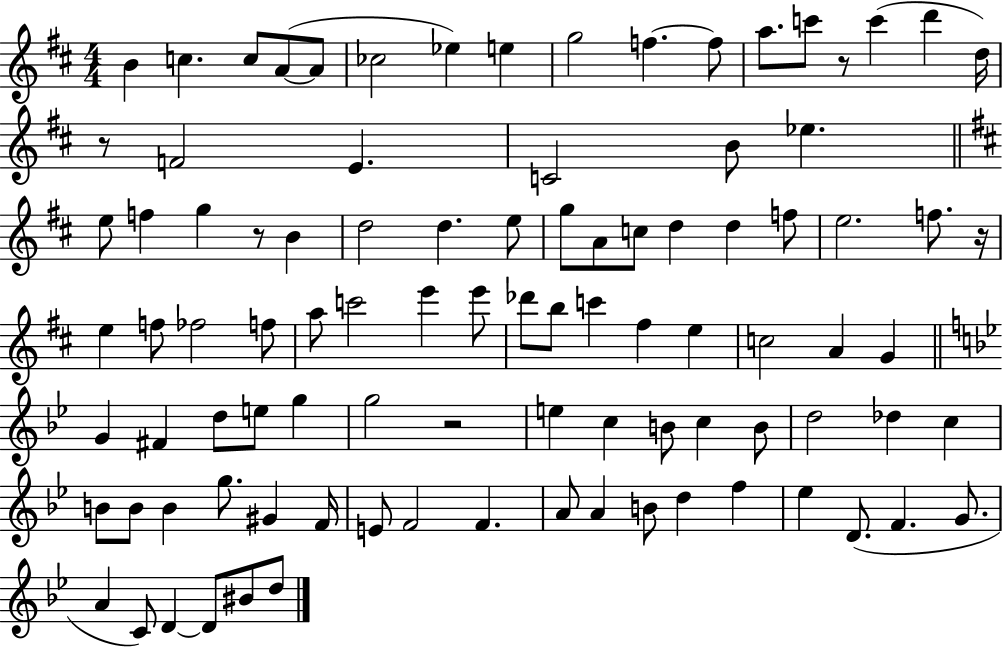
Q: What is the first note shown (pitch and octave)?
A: B4